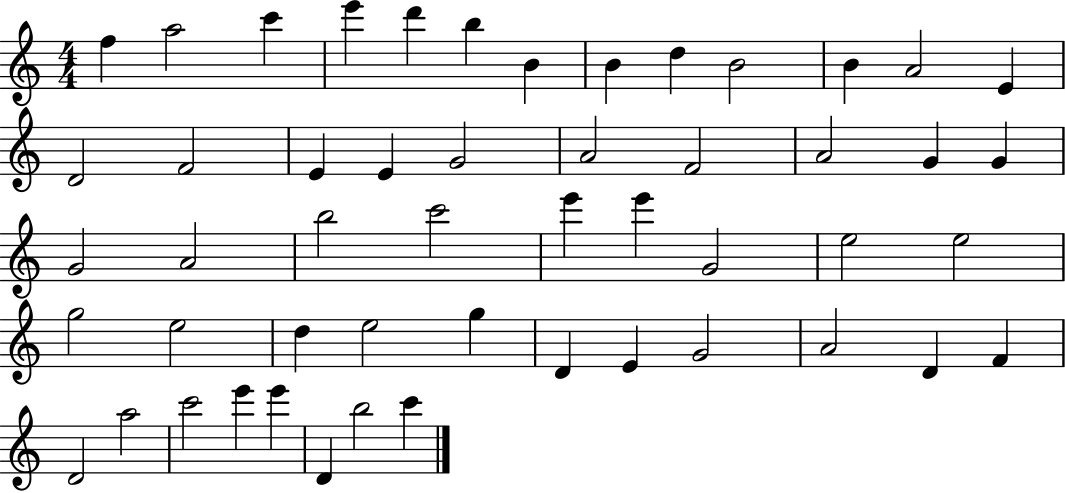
F5/q A5/h C6/q E6/q D6/q B5/q B4/q B4/q D5/q B4/h B4/q A4/h E4/q D4/h F4/h E4/q E4/q G4/h A4/h F4/h A4/h G4/q G4/q G4/h A4/h B5/h C6/h E6/q E6/q G4/h E5/h E5/h G5/h E5/h D5/q E5/h G5/q D4/q E4/q G4/h A4/h D4/q F4/q D4/h A5/h C6/h E6/q E6/q D4/q B5/h C6/q